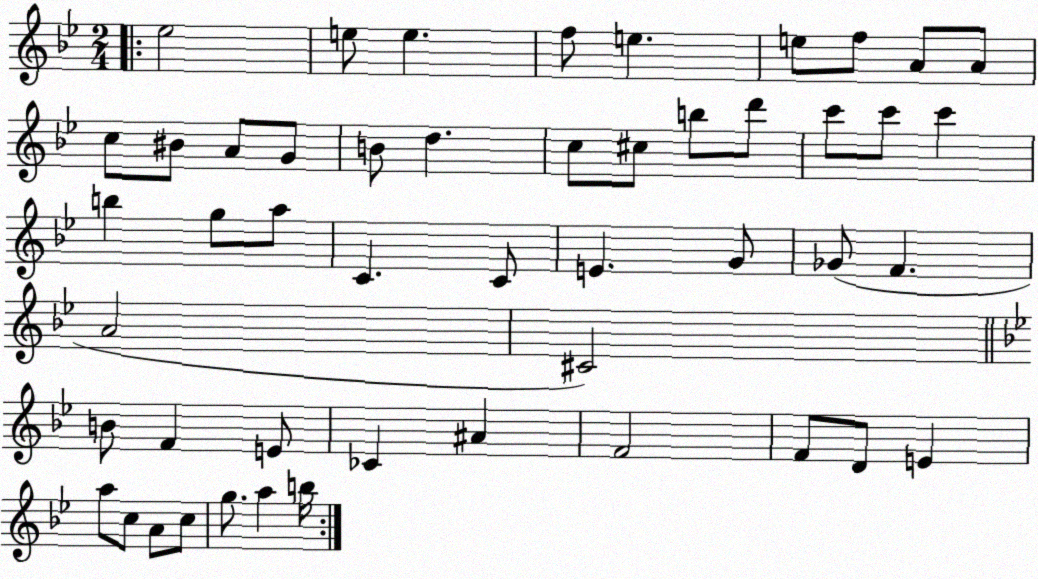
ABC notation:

X:1
T:
M:2/4
L:1/8
K:Bb
|: e4 | =e =e3 | f =e3 | =e f A A |
c ^B A G | =B d3 | c ^c =b d' | c' c' c'2 |
=b2 g a | C3 C | =E3 G | (_G F3 |
A4 | ^C4) ||
K:Bb
=B F2 =E | _C2 ^A2 | F4 | F D =E2 |
a c A c | g3/2 a2 =b/2 :|